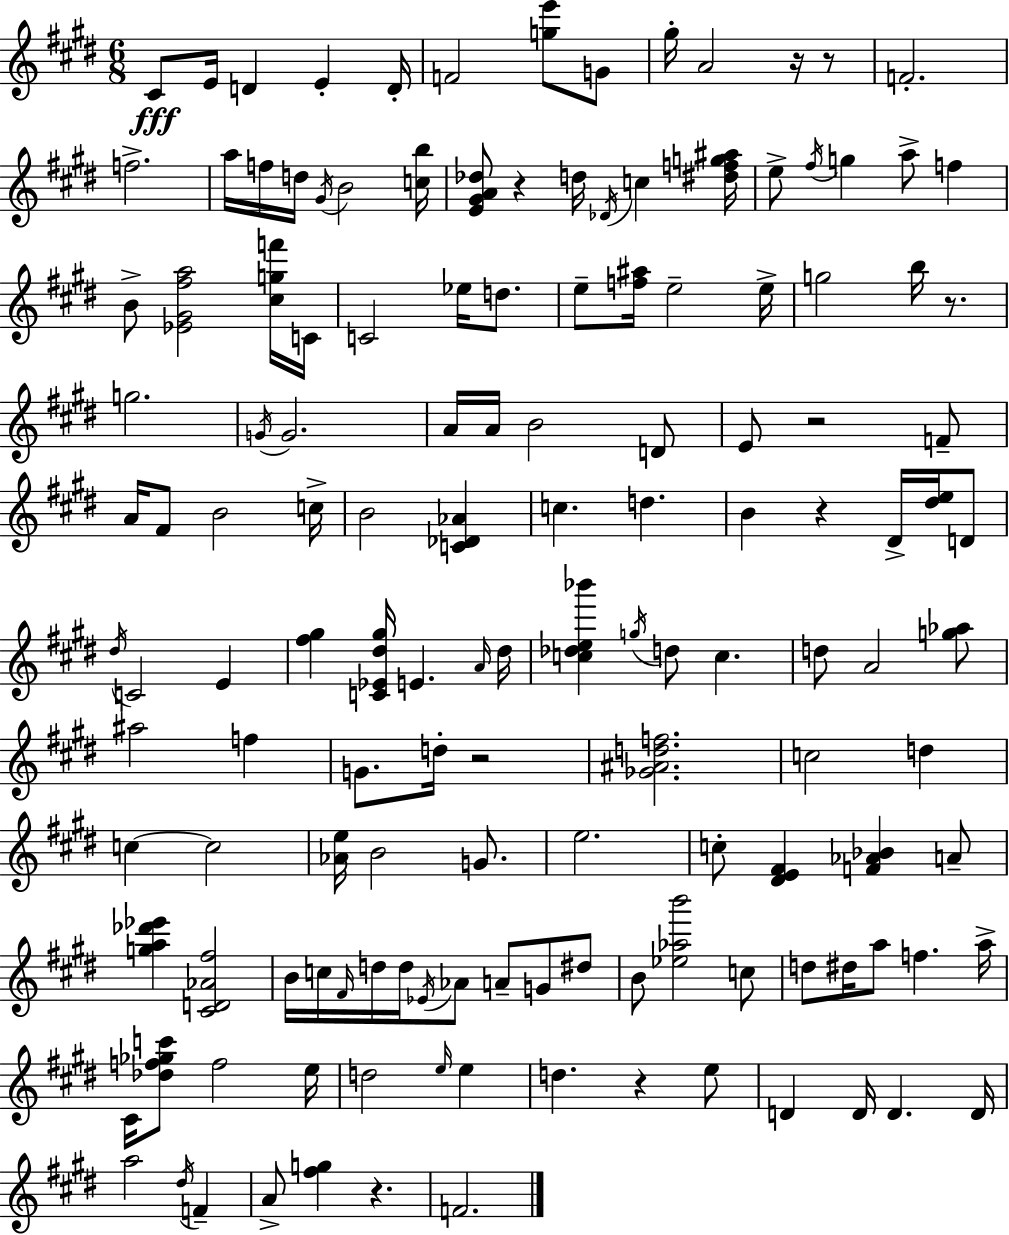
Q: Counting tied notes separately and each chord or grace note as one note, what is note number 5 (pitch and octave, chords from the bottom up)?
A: D4